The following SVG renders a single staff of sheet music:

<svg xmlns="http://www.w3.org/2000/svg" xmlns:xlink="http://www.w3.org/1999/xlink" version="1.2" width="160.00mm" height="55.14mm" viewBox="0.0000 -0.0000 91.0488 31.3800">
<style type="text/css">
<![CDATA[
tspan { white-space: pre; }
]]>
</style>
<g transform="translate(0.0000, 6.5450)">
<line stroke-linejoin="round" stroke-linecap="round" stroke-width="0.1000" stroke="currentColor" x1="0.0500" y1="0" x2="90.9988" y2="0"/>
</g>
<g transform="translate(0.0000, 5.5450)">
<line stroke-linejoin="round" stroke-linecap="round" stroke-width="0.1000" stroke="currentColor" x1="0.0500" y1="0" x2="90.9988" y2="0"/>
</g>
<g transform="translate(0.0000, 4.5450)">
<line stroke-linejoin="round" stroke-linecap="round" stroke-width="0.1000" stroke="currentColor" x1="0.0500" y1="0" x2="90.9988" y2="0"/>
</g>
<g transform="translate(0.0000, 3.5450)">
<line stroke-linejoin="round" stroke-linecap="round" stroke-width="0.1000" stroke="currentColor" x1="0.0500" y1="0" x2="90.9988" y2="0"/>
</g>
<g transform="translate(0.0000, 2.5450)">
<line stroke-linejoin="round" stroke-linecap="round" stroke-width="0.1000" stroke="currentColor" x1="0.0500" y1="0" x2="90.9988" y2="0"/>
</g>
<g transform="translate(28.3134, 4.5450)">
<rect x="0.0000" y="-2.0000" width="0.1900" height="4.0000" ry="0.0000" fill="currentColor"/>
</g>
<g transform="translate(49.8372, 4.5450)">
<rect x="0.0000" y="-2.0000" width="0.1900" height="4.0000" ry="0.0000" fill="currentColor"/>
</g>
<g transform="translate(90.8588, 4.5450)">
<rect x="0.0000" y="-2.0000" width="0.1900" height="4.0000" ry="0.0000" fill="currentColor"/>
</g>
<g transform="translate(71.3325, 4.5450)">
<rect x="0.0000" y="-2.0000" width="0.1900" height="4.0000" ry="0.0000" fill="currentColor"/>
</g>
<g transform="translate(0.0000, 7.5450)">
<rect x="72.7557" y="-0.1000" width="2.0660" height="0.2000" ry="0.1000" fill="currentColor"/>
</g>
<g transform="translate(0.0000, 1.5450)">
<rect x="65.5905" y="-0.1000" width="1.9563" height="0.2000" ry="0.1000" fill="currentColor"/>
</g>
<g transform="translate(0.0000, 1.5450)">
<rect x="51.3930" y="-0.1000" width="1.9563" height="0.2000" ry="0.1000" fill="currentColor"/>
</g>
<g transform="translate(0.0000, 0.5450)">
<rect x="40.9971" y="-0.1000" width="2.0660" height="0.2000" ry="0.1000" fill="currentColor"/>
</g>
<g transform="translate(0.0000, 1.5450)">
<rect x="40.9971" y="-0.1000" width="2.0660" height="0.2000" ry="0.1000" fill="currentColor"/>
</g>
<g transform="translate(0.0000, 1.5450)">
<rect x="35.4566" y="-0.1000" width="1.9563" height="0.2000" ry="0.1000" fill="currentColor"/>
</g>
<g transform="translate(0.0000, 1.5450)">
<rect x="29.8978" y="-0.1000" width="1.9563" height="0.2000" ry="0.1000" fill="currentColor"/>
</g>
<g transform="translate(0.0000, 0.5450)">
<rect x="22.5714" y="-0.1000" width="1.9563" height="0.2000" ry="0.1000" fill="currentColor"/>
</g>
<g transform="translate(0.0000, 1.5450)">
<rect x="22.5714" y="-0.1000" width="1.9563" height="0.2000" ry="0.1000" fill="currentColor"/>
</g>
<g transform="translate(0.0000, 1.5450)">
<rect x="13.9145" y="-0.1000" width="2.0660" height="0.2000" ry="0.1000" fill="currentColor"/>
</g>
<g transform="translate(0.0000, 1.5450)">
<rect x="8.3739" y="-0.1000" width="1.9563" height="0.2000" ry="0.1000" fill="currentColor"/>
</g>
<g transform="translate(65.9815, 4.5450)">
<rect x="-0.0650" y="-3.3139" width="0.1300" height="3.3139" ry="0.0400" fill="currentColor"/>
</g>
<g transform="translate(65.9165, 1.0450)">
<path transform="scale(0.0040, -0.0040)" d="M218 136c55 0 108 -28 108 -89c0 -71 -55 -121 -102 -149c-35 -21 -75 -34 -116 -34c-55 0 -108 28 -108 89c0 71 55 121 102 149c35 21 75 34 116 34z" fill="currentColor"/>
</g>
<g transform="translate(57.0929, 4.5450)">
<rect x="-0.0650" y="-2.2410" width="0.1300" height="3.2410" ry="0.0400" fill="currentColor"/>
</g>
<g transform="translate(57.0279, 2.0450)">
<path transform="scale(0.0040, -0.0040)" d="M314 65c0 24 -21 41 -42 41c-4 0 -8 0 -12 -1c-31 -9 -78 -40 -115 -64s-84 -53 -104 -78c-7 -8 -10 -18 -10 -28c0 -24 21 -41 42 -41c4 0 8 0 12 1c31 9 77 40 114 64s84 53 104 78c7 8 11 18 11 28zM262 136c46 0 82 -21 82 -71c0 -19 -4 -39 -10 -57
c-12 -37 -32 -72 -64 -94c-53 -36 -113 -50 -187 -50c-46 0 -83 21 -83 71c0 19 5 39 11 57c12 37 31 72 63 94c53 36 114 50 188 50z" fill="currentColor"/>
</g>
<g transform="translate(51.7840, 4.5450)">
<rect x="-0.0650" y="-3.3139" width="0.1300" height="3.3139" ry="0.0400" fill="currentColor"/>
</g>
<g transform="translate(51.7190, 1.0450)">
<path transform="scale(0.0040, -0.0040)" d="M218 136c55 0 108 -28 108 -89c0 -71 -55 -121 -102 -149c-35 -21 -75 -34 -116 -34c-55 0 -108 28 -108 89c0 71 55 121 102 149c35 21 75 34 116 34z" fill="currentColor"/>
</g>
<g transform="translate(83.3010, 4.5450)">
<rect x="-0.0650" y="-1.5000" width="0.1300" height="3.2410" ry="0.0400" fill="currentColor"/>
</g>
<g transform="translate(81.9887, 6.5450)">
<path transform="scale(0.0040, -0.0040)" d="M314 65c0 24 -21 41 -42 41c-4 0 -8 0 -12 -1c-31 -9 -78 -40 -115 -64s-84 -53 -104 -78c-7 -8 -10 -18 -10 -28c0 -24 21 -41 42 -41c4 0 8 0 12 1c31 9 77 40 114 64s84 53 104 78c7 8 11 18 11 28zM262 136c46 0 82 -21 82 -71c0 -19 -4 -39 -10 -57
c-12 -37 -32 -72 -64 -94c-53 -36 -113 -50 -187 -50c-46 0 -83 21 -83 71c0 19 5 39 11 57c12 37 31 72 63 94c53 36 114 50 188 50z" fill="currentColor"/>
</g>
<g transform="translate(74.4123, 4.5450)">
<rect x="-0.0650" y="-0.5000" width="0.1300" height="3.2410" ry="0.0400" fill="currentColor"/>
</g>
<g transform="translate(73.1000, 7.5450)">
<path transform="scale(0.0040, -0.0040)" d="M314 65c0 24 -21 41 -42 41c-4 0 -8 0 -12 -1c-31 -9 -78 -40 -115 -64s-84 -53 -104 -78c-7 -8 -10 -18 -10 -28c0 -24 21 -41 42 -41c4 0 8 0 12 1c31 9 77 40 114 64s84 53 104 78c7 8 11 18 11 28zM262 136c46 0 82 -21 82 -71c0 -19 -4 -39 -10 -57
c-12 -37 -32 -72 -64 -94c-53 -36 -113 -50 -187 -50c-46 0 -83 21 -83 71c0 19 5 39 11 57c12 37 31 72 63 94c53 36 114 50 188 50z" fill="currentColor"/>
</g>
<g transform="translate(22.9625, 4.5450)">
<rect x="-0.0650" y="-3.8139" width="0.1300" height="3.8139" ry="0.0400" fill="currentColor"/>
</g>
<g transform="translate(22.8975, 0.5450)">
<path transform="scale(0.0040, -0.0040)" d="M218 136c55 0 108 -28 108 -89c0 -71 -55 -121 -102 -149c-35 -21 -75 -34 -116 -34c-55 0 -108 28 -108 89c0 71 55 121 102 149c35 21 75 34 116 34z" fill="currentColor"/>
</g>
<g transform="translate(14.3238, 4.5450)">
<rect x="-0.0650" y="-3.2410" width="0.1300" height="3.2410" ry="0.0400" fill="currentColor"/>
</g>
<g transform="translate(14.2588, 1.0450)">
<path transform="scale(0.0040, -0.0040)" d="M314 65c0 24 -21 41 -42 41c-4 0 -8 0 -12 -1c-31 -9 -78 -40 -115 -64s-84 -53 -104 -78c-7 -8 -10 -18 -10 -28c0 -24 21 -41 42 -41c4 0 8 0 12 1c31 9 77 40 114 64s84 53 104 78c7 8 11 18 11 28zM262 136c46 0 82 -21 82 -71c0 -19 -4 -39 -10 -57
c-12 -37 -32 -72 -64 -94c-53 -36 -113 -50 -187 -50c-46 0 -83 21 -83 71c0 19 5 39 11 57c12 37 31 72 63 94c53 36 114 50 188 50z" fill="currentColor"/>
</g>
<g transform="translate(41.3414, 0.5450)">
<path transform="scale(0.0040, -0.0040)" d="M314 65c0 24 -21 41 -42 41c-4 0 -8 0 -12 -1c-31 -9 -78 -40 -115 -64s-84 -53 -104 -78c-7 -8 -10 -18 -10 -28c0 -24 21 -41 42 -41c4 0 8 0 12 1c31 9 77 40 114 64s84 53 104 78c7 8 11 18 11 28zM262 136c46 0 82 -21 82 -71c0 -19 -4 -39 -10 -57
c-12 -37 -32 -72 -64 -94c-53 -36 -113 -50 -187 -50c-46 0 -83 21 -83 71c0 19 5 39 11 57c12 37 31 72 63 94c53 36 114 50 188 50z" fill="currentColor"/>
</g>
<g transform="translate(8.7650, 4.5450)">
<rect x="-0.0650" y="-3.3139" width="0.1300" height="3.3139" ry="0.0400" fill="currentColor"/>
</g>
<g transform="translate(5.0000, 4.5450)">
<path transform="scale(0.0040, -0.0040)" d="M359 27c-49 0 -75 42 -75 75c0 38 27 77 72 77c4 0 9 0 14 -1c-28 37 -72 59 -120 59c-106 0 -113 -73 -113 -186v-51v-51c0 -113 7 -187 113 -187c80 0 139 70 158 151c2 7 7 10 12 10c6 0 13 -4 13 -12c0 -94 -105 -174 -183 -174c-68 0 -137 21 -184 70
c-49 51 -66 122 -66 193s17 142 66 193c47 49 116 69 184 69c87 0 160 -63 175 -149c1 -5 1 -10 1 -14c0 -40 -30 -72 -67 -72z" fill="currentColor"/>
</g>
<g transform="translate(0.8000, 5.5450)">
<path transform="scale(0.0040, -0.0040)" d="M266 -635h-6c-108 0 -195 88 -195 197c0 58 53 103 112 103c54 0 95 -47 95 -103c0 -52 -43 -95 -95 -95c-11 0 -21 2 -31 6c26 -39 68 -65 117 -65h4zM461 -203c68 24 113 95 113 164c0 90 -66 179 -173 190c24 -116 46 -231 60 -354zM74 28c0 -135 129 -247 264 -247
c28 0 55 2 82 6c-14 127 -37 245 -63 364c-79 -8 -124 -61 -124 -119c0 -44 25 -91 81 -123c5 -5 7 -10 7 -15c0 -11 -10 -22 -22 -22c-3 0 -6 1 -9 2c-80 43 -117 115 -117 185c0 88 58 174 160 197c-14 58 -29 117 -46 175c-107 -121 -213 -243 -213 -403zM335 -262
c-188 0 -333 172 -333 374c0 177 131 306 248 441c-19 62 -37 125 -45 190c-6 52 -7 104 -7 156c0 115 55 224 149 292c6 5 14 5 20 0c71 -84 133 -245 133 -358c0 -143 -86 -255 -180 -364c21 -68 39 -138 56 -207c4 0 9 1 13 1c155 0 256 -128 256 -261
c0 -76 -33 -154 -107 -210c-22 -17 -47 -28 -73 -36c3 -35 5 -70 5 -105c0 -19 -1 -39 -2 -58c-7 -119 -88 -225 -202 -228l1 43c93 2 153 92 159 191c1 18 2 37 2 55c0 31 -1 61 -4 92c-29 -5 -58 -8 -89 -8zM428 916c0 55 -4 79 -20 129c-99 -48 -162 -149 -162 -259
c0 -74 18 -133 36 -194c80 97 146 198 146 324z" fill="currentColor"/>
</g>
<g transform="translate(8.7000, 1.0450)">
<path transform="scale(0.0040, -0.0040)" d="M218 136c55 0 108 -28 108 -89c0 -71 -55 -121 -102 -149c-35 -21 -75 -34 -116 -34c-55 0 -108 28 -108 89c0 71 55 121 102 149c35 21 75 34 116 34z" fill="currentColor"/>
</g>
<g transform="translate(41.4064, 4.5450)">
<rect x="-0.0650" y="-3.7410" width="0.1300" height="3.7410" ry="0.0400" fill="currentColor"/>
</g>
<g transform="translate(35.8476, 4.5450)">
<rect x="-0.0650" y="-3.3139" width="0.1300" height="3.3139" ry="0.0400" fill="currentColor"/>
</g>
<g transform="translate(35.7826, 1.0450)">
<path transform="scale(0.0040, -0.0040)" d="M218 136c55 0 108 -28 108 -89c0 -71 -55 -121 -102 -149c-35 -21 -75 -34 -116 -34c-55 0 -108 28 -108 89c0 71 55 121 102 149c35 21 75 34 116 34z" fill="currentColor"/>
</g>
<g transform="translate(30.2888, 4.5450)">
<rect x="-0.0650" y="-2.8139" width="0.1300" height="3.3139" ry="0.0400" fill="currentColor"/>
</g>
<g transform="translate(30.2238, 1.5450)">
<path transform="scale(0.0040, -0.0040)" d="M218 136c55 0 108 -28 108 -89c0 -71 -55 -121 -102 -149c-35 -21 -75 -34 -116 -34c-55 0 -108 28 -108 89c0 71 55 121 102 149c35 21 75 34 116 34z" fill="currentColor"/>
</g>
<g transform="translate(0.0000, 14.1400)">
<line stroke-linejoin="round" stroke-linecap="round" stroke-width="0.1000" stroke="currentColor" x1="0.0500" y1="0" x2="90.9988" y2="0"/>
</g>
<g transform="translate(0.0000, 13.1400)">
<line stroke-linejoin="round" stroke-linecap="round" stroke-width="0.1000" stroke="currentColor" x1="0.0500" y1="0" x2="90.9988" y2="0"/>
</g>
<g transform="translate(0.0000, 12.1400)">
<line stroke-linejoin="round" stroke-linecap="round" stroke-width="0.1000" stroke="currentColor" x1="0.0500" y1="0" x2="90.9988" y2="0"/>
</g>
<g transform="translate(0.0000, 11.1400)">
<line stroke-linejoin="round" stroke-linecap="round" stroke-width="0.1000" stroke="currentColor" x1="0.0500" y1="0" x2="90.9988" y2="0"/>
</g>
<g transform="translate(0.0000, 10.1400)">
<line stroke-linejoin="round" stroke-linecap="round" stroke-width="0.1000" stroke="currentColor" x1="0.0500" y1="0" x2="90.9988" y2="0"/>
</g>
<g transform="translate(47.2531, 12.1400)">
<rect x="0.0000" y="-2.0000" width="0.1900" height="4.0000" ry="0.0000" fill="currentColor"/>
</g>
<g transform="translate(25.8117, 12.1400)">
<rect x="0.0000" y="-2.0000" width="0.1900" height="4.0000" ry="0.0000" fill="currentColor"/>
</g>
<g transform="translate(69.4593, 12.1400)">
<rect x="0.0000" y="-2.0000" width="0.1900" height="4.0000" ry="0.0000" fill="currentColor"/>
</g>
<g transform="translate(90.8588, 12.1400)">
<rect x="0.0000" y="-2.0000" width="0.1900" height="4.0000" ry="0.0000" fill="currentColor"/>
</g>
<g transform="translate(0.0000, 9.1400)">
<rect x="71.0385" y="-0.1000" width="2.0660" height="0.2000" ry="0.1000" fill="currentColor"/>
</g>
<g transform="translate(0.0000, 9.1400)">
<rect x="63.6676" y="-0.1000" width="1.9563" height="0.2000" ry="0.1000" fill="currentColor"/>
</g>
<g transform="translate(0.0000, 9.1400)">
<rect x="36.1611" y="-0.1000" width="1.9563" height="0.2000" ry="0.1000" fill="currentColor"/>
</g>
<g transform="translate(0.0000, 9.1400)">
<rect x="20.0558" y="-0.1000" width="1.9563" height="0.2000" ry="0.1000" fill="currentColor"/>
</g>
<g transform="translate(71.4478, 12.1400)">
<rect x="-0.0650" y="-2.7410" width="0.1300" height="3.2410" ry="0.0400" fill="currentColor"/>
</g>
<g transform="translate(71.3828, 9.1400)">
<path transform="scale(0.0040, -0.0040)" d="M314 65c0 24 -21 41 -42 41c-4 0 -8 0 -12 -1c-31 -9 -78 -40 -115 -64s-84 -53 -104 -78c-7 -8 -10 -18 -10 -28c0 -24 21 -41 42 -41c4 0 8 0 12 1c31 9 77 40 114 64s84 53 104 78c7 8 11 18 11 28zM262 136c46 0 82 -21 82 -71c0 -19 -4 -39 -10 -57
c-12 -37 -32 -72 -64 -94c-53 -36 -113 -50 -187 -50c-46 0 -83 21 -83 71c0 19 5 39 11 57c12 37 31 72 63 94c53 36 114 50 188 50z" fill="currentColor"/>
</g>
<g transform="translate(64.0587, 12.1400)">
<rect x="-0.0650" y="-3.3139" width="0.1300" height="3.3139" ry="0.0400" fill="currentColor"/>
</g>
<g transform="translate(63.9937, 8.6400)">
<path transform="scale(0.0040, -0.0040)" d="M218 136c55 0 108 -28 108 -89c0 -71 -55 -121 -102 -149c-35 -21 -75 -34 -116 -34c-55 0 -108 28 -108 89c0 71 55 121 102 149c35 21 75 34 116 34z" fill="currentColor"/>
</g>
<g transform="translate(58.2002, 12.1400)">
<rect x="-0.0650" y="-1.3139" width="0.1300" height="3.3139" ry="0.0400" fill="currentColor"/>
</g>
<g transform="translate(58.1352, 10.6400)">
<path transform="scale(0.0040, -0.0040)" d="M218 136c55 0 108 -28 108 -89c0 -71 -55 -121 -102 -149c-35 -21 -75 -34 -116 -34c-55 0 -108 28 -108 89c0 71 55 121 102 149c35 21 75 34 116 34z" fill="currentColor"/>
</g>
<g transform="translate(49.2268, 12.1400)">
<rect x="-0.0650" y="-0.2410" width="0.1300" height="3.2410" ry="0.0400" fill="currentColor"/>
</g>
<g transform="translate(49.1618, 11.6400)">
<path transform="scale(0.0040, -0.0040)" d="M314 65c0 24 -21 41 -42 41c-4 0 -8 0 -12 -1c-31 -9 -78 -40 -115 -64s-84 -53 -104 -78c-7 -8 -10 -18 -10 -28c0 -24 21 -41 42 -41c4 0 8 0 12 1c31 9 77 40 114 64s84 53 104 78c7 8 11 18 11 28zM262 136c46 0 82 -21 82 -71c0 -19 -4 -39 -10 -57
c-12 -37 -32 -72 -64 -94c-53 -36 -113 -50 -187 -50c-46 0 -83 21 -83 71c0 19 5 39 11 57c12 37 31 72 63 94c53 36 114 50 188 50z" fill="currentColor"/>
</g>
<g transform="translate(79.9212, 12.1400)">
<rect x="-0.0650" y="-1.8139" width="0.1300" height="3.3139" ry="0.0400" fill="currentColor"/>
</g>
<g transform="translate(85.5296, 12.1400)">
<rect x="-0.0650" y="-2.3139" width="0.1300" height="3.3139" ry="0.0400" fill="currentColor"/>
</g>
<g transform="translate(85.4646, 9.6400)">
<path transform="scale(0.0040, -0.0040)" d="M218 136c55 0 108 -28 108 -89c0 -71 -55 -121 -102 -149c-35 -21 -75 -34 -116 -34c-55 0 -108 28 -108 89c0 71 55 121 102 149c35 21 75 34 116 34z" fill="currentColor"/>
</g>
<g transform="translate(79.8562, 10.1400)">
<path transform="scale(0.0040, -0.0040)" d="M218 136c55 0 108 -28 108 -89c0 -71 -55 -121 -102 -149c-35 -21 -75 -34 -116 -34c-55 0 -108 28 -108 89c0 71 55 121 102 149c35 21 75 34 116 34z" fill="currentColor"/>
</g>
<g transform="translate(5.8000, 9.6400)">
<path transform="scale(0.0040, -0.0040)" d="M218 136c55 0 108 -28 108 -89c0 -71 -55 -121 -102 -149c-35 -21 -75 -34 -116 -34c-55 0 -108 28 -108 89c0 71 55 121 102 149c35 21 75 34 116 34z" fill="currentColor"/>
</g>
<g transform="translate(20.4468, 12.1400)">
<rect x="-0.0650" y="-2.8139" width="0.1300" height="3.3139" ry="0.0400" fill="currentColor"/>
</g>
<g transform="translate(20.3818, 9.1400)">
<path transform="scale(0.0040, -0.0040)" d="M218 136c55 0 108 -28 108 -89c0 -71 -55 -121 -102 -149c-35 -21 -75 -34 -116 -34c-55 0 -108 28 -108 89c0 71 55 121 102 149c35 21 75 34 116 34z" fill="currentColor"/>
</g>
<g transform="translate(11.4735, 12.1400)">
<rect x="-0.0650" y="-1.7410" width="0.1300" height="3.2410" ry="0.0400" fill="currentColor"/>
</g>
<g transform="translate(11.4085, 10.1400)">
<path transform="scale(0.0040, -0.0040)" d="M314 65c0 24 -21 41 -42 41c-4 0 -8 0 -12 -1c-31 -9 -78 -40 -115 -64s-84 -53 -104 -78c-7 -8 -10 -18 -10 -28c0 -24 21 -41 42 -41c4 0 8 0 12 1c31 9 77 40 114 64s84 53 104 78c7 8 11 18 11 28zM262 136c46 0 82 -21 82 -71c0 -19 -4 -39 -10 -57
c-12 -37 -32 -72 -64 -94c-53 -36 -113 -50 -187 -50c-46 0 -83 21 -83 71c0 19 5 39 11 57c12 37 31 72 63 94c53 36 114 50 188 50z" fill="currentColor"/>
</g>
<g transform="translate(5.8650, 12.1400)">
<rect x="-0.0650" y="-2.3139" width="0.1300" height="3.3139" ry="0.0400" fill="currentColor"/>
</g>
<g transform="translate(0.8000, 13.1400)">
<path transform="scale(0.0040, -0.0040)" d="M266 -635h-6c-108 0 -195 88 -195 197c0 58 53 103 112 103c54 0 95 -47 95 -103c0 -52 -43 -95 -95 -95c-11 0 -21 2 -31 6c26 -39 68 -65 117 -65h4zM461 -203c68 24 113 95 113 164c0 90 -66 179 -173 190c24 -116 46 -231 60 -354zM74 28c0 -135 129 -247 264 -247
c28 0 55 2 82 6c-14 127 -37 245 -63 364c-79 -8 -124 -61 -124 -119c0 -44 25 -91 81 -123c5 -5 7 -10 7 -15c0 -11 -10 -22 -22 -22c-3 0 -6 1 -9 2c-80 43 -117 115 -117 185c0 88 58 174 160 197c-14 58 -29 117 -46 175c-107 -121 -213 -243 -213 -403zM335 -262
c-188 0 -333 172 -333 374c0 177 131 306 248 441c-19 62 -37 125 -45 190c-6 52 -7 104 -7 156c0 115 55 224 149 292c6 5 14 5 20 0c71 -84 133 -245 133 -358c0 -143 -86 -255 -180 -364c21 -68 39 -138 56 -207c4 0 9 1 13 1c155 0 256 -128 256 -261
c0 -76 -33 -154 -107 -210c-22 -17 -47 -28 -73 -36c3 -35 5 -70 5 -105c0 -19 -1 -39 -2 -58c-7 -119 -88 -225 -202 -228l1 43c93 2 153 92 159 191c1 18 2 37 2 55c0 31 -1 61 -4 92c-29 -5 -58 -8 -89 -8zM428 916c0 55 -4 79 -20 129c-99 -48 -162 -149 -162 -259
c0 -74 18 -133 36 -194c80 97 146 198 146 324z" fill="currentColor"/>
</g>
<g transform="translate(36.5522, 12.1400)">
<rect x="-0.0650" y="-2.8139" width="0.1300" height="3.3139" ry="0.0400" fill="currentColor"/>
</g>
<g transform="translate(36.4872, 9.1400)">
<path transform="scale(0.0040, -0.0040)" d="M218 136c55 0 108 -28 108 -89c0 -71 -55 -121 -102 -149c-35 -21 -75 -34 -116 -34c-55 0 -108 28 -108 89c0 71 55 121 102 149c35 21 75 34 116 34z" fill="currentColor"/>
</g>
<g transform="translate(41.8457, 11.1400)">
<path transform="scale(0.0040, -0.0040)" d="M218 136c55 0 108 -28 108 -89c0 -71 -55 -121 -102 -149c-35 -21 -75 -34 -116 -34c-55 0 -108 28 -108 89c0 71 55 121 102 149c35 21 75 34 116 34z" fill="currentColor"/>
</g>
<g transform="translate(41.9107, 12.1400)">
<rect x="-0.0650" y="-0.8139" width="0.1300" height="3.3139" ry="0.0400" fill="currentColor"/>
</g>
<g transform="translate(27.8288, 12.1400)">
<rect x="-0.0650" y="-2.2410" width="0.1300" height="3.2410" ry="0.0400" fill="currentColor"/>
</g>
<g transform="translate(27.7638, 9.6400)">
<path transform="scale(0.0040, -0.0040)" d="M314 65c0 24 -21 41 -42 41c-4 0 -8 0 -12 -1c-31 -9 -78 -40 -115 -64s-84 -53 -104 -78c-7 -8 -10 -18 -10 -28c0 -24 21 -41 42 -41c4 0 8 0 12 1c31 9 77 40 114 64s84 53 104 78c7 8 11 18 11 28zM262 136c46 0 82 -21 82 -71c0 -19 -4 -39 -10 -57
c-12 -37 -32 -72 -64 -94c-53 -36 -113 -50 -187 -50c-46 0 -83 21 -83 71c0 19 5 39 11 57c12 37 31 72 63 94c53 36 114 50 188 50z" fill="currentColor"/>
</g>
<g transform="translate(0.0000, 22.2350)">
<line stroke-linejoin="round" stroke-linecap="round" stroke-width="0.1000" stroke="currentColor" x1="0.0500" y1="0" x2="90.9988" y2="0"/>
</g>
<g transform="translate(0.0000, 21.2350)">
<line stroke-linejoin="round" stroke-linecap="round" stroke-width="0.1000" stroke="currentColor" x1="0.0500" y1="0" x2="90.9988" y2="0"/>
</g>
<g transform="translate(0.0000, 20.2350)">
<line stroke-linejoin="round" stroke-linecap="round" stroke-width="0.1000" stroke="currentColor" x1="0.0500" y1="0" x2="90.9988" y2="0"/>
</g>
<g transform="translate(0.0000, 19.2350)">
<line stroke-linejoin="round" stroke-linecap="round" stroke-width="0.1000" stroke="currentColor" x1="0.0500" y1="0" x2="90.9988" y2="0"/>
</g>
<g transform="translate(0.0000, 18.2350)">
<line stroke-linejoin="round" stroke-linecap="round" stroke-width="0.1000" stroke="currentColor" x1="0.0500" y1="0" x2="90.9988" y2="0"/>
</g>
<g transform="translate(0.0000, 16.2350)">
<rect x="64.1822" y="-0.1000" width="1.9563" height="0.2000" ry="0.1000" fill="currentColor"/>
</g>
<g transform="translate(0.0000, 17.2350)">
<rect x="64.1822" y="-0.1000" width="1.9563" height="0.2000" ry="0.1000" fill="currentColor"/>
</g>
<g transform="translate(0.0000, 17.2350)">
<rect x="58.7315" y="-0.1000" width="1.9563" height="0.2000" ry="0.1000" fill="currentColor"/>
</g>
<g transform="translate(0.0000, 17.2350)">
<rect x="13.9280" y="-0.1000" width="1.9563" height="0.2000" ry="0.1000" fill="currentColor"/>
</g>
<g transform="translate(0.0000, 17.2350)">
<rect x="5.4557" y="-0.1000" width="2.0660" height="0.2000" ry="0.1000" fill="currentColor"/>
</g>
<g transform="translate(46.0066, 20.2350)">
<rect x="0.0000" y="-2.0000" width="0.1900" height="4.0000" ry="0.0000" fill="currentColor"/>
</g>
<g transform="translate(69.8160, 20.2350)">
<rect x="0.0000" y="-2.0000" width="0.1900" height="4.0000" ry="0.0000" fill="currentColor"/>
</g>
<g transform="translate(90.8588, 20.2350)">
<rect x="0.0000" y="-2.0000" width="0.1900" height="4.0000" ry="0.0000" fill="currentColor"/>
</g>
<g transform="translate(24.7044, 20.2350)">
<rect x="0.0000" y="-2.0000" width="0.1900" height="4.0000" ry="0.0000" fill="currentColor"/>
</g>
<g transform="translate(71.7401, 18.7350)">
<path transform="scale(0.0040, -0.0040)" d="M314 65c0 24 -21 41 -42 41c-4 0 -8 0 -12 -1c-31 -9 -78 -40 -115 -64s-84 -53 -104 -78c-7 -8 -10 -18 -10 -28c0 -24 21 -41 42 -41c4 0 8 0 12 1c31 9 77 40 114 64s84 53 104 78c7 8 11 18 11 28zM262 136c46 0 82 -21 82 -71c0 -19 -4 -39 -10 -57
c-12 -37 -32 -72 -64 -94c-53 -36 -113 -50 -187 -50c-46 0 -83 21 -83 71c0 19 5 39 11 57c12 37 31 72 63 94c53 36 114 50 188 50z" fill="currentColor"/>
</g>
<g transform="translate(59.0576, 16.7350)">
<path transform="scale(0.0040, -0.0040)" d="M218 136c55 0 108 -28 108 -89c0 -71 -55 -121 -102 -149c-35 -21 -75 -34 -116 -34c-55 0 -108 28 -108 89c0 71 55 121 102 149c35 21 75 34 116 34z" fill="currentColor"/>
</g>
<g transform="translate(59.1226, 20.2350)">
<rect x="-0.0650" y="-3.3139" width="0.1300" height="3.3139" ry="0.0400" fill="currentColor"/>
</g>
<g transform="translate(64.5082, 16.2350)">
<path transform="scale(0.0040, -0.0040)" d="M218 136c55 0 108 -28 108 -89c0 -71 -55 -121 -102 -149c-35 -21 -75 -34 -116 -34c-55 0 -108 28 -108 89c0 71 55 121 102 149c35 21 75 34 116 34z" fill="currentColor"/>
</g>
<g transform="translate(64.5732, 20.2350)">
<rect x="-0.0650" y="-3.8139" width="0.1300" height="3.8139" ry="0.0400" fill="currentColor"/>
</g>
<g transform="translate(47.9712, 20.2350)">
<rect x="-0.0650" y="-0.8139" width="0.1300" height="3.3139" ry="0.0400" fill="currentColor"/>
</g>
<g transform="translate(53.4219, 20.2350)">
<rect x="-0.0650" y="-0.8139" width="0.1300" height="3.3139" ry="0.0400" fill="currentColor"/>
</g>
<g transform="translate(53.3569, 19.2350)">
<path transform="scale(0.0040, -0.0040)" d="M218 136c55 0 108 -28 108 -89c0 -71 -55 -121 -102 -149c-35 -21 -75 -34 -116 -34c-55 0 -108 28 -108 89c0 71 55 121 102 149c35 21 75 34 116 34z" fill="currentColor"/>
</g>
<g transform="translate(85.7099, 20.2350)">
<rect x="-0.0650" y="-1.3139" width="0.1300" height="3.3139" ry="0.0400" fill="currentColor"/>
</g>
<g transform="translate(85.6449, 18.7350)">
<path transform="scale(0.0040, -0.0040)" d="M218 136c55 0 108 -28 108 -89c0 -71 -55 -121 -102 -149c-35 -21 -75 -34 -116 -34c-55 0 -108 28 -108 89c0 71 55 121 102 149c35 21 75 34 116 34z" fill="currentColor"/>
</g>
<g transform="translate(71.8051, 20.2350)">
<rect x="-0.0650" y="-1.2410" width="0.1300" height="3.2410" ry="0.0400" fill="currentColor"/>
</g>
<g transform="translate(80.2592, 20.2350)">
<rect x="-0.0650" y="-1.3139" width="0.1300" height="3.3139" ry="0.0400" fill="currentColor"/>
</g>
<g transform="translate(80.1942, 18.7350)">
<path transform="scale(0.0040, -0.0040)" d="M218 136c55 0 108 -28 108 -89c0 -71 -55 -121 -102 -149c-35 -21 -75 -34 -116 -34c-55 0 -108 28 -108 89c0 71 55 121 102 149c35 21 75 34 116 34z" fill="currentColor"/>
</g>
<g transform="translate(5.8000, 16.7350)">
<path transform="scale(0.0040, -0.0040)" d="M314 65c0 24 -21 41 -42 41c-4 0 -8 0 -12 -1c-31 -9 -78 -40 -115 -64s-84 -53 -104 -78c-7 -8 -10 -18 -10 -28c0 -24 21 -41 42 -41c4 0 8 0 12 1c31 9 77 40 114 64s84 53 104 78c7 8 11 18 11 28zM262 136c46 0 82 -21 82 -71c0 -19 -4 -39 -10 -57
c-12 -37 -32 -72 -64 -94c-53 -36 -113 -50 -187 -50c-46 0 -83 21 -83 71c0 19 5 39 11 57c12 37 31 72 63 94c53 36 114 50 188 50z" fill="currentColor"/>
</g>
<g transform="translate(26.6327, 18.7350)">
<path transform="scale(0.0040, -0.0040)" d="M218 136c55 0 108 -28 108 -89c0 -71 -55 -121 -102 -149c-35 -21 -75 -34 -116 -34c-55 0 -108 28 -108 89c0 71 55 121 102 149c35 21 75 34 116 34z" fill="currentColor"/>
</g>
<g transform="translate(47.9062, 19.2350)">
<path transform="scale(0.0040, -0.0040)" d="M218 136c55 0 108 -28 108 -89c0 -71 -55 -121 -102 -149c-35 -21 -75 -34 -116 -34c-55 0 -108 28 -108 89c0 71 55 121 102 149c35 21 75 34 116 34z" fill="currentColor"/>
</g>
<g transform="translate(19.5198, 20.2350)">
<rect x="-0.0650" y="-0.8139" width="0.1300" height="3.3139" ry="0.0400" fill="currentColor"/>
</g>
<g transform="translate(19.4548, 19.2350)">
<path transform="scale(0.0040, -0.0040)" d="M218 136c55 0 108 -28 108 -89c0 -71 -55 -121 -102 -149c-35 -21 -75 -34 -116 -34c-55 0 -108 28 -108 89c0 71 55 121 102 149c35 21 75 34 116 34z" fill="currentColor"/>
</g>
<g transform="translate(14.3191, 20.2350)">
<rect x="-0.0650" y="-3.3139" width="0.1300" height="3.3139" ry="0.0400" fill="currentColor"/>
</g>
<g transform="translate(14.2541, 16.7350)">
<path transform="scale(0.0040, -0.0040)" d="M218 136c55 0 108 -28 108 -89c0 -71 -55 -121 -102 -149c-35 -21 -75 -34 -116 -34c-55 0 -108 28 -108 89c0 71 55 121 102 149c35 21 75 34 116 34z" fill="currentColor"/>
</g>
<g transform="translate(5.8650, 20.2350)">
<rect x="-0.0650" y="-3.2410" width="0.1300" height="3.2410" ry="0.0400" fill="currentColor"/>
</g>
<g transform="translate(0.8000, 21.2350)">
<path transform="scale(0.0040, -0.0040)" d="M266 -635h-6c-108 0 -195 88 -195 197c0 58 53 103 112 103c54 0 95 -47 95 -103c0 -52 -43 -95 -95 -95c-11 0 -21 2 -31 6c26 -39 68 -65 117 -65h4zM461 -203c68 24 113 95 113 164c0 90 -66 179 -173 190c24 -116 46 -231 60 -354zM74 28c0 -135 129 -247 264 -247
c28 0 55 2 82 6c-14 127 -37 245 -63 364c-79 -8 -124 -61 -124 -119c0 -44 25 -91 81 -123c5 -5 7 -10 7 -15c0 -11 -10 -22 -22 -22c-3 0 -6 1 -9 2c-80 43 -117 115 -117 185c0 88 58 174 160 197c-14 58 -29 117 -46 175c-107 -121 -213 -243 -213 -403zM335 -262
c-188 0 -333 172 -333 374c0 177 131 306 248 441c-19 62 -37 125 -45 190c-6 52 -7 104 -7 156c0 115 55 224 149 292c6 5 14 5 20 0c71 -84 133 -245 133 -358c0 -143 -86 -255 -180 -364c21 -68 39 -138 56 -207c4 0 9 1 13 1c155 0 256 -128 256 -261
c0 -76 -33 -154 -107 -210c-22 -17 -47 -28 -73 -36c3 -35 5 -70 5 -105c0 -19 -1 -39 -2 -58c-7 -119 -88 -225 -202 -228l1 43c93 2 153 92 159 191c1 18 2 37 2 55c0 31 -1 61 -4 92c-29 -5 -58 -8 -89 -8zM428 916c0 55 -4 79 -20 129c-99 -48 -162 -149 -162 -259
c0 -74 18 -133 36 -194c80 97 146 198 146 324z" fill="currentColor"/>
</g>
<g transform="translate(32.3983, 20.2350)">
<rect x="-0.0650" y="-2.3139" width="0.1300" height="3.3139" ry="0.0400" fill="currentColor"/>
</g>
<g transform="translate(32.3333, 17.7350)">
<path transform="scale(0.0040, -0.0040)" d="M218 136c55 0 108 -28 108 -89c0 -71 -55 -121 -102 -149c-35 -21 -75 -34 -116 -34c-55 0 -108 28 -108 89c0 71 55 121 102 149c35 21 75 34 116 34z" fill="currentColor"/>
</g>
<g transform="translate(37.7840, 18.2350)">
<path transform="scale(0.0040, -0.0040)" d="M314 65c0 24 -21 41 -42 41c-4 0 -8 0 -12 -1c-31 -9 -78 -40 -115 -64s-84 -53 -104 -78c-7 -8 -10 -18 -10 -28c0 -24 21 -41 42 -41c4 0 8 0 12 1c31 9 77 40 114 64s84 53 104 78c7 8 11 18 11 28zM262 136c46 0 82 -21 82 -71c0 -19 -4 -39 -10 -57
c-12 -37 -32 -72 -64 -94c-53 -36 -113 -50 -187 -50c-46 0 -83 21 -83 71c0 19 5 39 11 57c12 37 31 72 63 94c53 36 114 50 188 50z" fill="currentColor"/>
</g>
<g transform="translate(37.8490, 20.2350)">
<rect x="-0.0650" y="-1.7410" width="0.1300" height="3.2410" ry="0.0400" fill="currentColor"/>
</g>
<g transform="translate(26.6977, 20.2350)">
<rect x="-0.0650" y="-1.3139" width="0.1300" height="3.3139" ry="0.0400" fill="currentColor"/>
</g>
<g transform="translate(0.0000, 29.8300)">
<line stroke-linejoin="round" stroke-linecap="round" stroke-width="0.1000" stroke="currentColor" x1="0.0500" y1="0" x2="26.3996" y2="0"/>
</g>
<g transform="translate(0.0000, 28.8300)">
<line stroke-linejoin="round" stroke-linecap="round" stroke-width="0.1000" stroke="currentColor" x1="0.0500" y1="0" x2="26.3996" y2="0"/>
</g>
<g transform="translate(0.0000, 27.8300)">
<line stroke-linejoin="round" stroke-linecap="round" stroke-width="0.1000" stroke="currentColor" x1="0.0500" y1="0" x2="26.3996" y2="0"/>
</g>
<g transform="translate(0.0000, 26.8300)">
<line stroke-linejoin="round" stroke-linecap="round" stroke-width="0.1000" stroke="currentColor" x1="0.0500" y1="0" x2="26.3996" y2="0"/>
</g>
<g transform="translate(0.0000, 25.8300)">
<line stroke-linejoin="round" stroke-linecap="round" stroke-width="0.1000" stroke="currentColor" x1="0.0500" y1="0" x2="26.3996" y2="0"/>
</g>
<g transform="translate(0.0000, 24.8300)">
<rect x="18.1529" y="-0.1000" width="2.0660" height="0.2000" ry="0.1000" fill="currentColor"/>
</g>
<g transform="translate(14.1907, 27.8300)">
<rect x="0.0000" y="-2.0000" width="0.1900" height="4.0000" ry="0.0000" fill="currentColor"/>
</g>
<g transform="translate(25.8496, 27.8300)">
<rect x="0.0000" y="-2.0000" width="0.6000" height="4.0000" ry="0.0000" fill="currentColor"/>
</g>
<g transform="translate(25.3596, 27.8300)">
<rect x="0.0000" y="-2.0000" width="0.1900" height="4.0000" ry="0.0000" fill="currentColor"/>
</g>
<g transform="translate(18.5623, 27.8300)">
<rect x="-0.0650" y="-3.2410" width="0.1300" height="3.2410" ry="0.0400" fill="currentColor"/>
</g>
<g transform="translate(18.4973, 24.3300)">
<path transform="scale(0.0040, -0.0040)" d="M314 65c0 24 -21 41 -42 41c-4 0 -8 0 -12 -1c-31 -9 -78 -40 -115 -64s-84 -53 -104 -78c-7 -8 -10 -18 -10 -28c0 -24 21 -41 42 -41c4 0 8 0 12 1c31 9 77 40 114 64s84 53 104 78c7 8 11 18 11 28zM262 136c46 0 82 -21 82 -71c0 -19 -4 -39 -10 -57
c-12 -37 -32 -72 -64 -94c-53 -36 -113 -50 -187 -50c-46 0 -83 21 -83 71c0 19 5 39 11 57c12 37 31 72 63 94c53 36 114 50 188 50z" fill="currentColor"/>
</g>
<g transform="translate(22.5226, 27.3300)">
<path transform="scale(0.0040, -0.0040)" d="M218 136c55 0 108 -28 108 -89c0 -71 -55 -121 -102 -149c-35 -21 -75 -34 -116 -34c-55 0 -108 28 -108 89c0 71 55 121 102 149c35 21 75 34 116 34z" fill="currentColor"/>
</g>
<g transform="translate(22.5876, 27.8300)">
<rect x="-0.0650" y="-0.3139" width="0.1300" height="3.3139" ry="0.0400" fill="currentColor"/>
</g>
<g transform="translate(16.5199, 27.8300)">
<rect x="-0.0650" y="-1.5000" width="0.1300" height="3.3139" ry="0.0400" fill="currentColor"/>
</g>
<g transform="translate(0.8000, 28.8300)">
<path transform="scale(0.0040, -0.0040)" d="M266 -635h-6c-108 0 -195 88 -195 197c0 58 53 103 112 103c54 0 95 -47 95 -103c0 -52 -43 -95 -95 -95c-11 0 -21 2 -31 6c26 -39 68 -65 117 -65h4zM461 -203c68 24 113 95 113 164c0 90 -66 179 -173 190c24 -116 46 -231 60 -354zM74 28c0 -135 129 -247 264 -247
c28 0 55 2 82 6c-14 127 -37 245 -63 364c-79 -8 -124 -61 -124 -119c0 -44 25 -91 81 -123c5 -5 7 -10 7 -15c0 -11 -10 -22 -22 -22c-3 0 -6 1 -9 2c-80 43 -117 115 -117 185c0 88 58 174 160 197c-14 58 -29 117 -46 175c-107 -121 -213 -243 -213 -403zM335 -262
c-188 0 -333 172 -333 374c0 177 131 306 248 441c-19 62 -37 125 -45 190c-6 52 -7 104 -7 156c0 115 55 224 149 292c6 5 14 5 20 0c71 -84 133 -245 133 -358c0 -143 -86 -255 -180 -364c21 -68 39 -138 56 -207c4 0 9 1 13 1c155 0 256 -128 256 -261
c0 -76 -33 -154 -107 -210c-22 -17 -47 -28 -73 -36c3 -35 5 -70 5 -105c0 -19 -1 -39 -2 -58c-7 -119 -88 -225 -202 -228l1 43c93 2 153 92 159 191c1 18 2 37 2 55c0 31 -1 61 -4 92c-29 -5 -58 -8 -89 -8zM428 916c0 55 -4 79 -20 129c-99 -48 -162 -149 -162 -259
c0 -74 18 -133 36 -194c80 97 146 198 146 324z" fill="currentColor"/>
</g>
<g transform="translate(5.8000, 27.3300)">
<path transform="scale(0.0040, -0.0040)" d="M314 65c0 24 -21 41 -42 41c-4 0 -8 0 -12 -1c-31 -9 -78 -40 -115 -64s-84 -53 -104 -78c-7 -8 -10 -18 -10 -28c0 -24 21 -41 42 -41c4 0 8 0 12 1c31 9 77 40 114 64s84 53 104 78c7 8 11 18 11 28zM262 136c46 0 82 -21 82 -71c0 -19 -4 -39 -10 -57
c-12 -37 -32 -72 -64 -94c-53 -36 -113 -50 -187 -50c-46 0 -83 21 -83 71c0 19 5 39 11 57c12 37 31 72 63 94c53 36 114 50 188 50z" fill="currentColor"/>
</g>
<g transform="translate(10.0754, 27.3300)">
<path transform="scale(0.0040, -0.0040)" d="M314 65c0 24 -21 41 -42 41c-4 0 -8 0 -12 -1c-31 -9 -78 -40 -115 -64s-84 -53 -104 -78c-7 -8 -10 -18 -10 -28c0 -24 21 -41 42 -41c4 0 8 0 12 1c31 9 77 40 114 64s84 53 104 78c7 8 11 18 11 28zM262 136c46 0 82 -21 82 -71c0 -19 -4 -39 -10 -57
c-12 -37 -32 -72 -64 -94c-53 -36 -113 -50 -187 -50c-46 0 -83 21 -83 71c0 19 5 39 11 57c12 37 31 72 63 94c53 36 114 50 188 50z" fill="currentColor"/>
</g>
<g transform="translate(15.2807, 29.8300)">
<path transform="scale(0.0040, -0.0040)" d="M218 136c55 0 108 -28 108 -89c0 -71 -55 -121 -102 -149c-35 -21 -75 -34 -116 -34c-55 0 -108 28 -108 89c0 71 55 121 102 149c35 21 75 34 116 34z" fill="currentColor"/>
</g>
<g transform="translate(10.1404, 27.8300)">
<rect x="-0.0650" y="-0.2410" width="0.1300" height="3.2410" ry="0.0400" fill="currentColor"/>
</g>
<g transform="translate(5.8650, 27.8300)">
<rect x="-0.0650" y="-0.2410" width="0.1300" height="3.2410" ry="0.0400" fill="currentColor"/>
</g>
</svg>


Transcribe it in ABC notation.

X:1
T:
M:C
L:1/8
K:C
b2 b4 c'2 | a2 b2 c'4 | b2 g4 b2 | C4 E4 |
g2 f4 a2 | g4 a2 d2 | c4 e2 b2 | a4 f2 g2 |
b4 b2 d2 | e2 g2 f4 | d2 d2 b2 c'2 | e4 e2 e2 |
c4 c4 | E2 b4 c2 |]